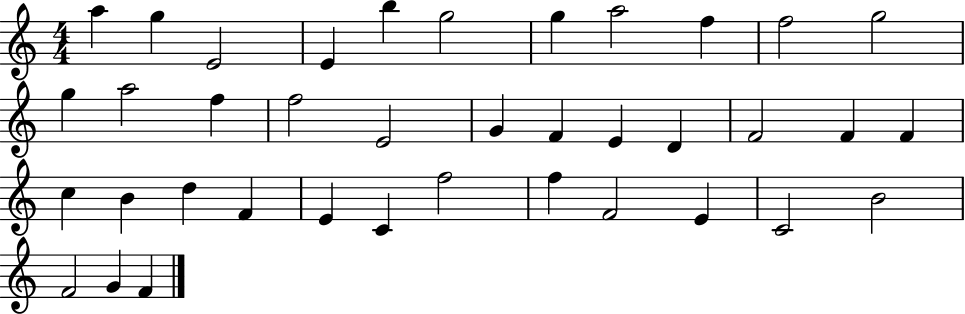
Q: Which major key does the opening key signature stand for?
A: C major